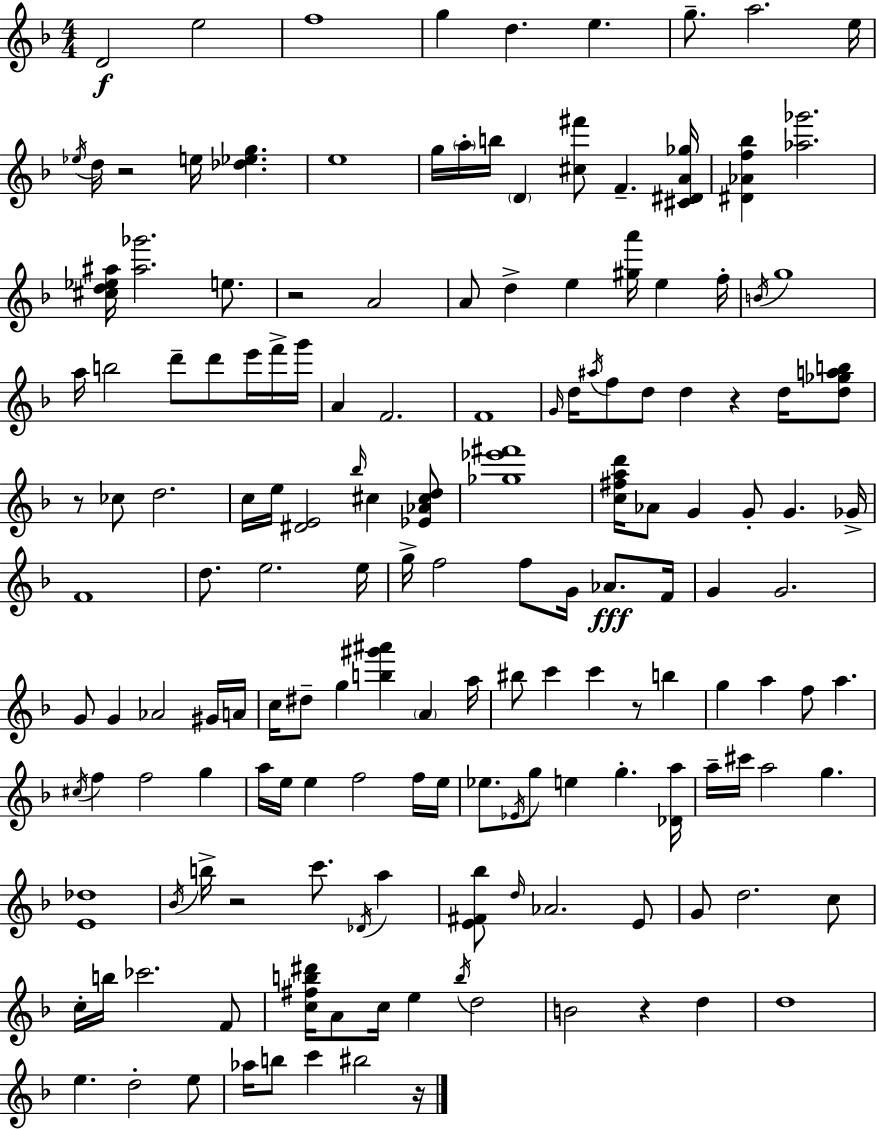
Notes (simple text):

D4/h E5/h F5/w G5/q D5/q. E5/q. G5/e. A5/h. E5/s {Eb5/s} D5/s R/h E5/s [Db5,Eb5,G5]/q. E5/w G5/s A5/s B5/s D4/q [C#5,F#6]/e F4/q. [C#4,D#4,A4,Gb5]/s [D#4,Ab4,F5,Bb5]/q [Ab5,Gb6]/h. [C#5,D5,Eb5,A#5]/s [A#5,Gb6]/h. E5/e. R/h A4/h A4/e D5/q E5/q [G#5,A6]/s E5/q F5/s {B4/s} G5/w A5/s B5/h D6/e D6/e E6/s F6/s G6/s A4/q F4/h. F4/w {G4/s} D5/s {A#5/s} F5/e D5/e D5/q R/q D5/s [D5,Gb5,A5,B5]/e R/e Cb5/e D5/h. C5/s E5/s [D#4,E4]/h {Bb5/s} C#5/q [Eb4,Ab4,C#5,D5]/e [Gb5,Eb6,F#6]/w [C5,F#5,A5,D6]/s Ab4/e G4/q G4/e G4/q. Gb4/s F4/w D5/e. E5/h. E5/s G5/s F5/h F5/e G4/s Ab4/e. F4/s G4/q G4/h. G4/e G4/q Ab4/h G#4/s A4/s C5/s D#5/e G5/q [B5,G#6,A#6]/q A4/q A5/s B#5/e C6/q C6/q R/e B5/q G5/q A5/q F5/e A5/q. {C#5/s} F5/q F5/h G5/q A5/s E5/s E5/q F5/h F5/s E5/s Eb5/e. {Eb4/s} G5/e E5/q G5/q. [Db4,A5]/s A5/s C#6/s A5/h G5/q. [E4,Db5]/w {Bb4/s} B5/s R/h C6/e. {Db4/s} A5/q [E4,F#4,Bb5]/e {D5/s} Ab4/h. E4/e G4/e D5/h. C5/e C5/s B5/s Cb6/h. F4/e [C5,F#5,B5,D#6]/s A4/e C5/s E5/q {B5/s} D5/h B4/h R/q D5/q D5/w E5/q. D5/h E5/e Ab5/s B5/e C6/q B#5/h R/s